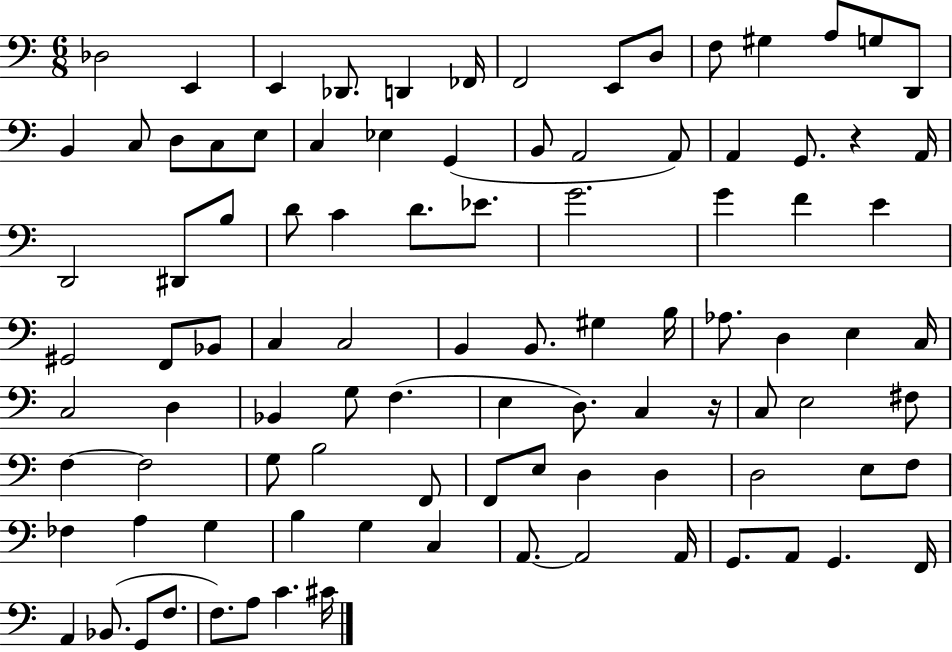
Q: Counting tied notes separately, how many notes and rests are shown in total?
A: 98